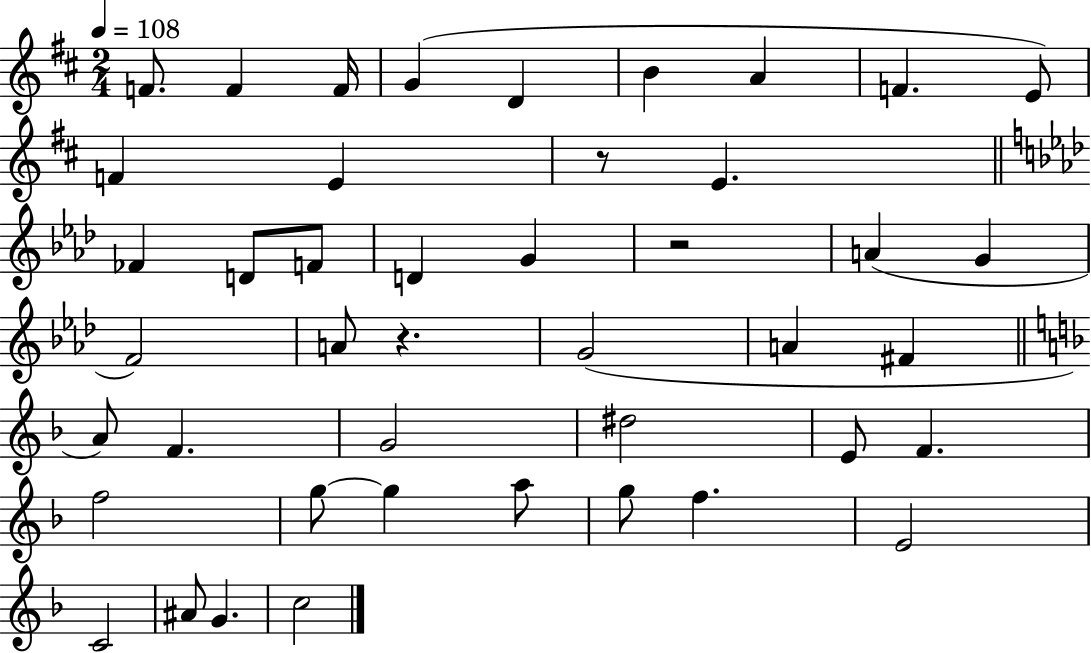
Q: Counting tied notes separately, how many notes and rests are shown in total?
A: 44